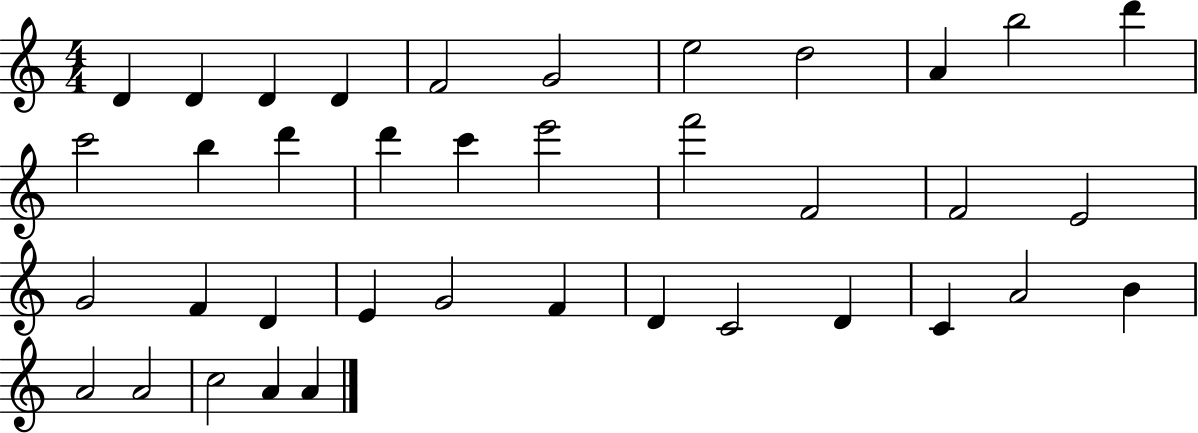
{
  \clef treble
  \numericTimeSignature
  \time 4/4
  \key c \major
  d'4 d'4 d'4 d'4 | f'2 g'2 | e''2 d''2 | a'4 b''2 d'''4 | \break c'''2 b''4 d'''4 | d'''4 c'''4 e'''2 | f'''2 f'2 | f'2 e'2 | \break g'2 f'4 d'4 | e'4 g'2 f'4 | d'4 c'2 d'4 | c'4 a'2 b'4 | \break a'2 a'2 | c''2 a'4 a'4 | \bar "|."
}